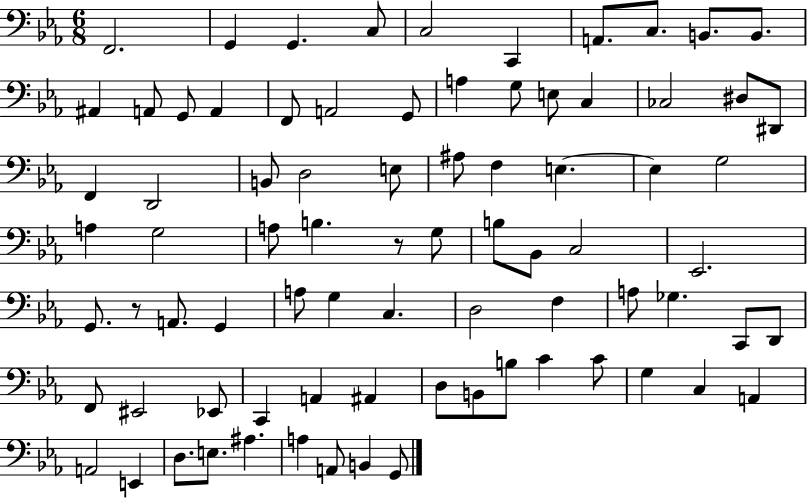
F2/h. G2/q G2/q. C3/e C3/h C2/q A2/e. C3/e. B2/e. B2/e. A#2/q A2/e G2/e A2/q F2/e A2/h G2/e A3/q G3/e E3/e C3/q Cb3/h D#3/e D#2/e F2/q D2/h B2/e D3/h E3/e A#3/e F3/q E3/q. E3/q G3/h A3/q G3/h A3/e B3/q. R/e G3/e B3/e Bb2/e C3/h Eb2/h. G2/e. R/e A2/e. G2/q A3/e G3/q C3/q. D3/h F3/q A3/e Gb3/q. C2/e D2/e F2/e E#2/h Eb2/e C2/q A2/q A#2/q D3/e B2/e B3/e C4/q C4/e G3/q C3/q A2/q A2/h E2/q D3/e. E3/e. A#3/q. A3/q A2/e B2/q G2/e